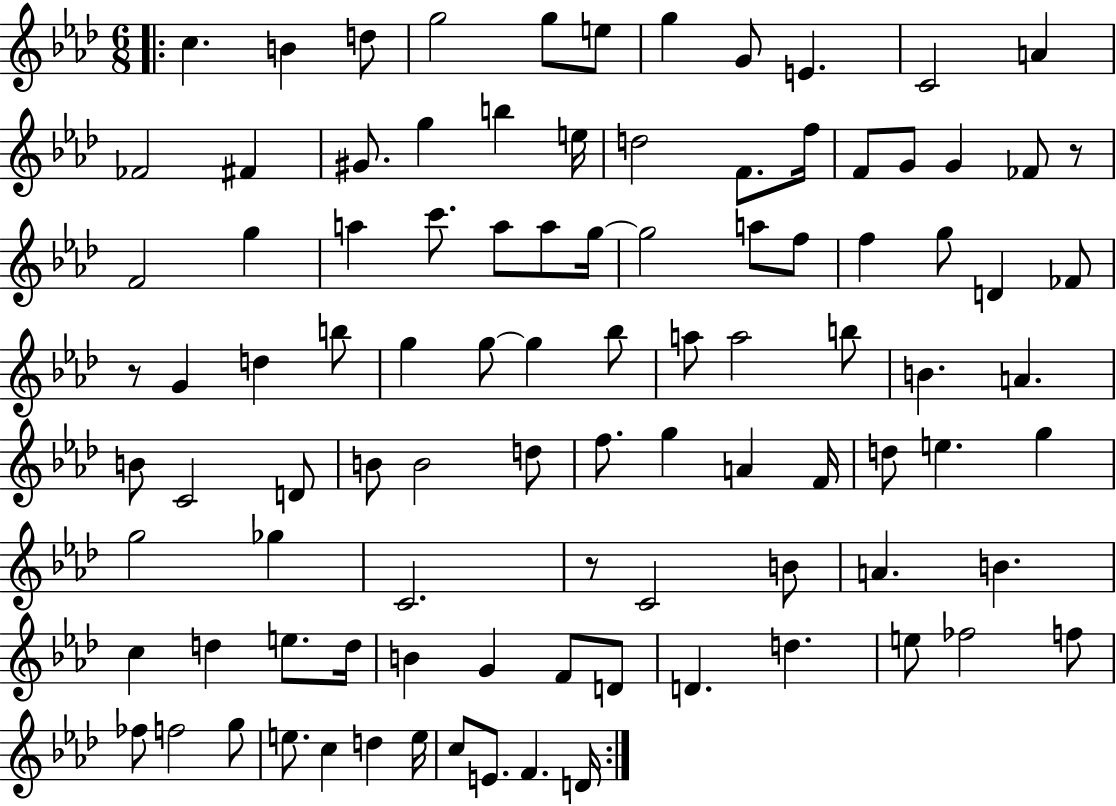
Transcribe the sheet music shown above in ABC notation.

X:1
T:
M:6/8
L:1/8
K:Ab
|: c3 =B2 =d | g4 g =e | g2 G =E3 | C4 =A2 |
_F4 ^F2 | ^G3/2 =g2 =b2 =e/2 | =d4 F3/2 f/2 | F G G2 _F z |
F4 g2 | =a2 c'3/2 =a =a g/2- | g4 =a f | f2 g =D2 _F |
z G2 =d2 =b | g2 g- g2 b | =a =a4 =b | =B3 =A3 |
=B C4 =D | =B =B4 =d | f3/2 g2 =A2 F/2 | =d =e3 g2 |
g4 _g2 | C6 | z C4 =B | =A3 =B3 |
c2 =d2 =e3/2 =d/2 | =B2 G2 F =D | =D3 =d3 | =e _f4 =f |
_f =f4 g | =e3/2 c2 =d2 =e/2 | c =E3/2 F3 =D/2 :|